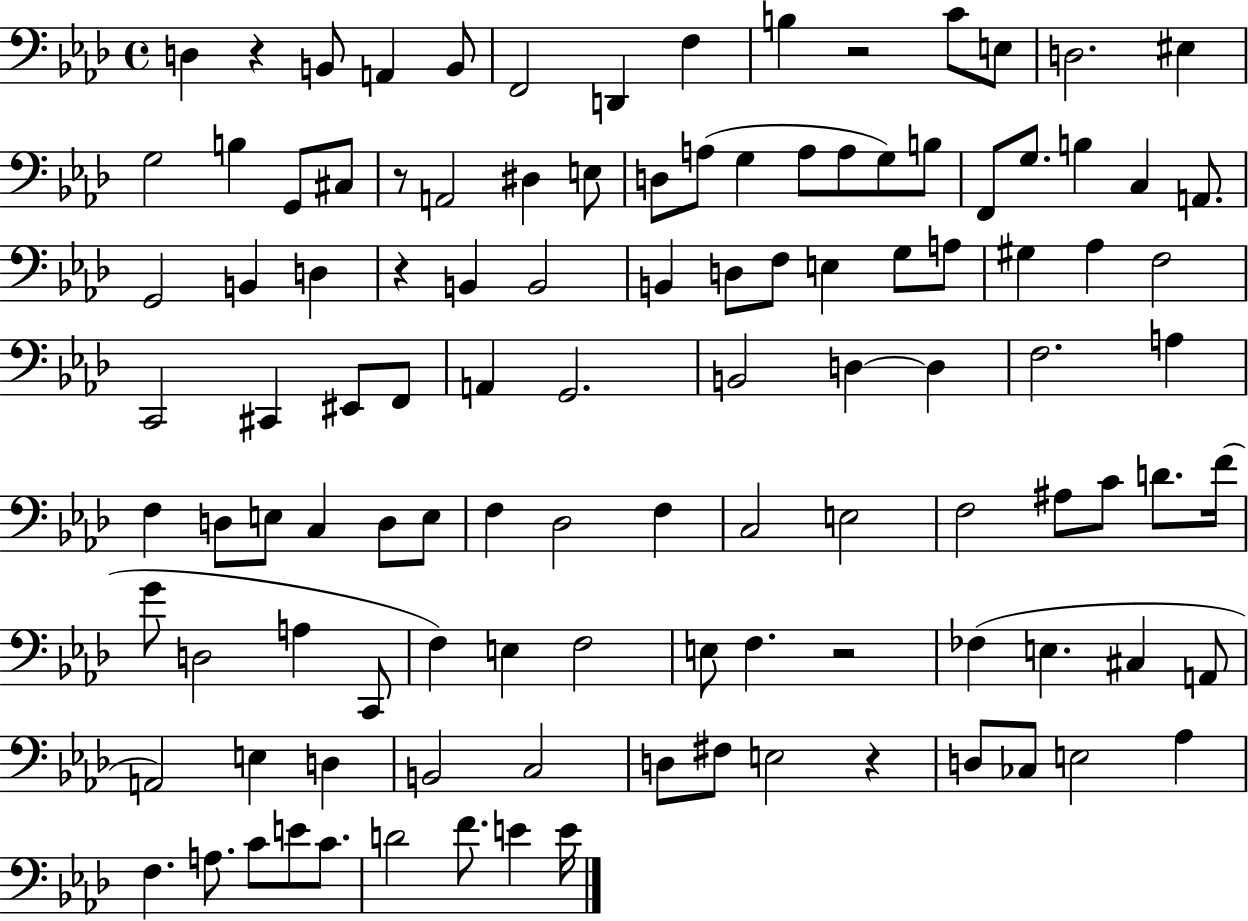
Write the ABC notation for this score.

X:1
T:
M:C
L:1/8
K:Ab clef=bass
=D,2 z2 =B,, =A,,2 =B,, | F,,4 =D,,2 F,2 | =B,2 z4 C =E, | =D,6 ^E,2 |
G,4 =B,2 G,, ^C, | z =A,,4 ^D,2 =E, | =D, (=A, G,2 =A, =A, G,) =B, | F,, G,3/2 =B,2 C,2 =A,,3/2 |
G,,4 =B,,2 =D,2 | z2 =B,,2 =B,,4 | =B,,2 =D, F, =E,2 G, =A, | ^G,2 A,2 F,4 |
C,,4 ^C,,2 ^E,, F,, | =A,,2 G,,6 | =B,,4 =D,2- =D,2 | F,6 =A,2 |
F,2 =D, =E, C,2 =D, =E, | F,2 D,4 F,2 | C,4 =E,4 | F,4 ^A, C =D3/2 (F/2 |
G =D,4 =A,2 C,, | F,2) =E,2 F,4 | =E, F,3 z4 | (_F,2 =E,3 ^C,2 =A,, |
=A,,4) =E,2 =D,2 | =B,,4 C,4 | =D, ^F, =E,4 z2 | =D, _C, =E,4 A,2 |
F,3 =A,3/2 C =E C3/2 | =D4 F3/2 =E2 =E/2 |]